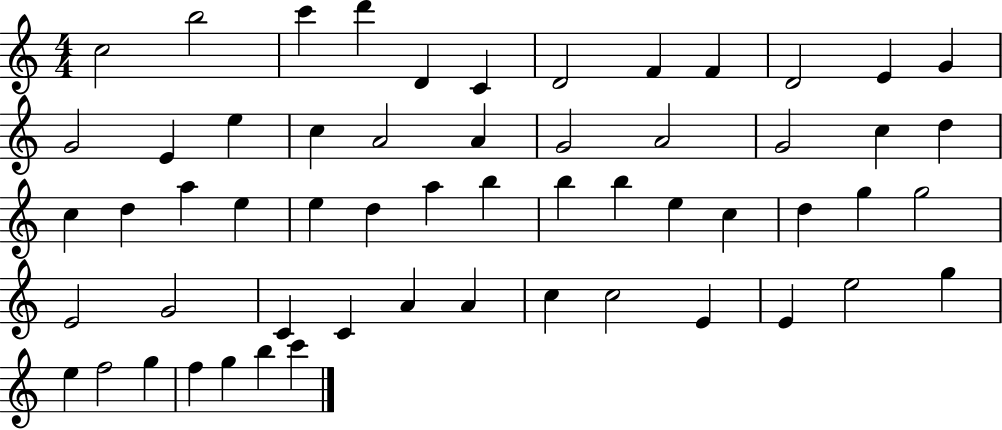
C5/h B5/h C6/q D6/q D4/q C4/q D4/h F4/q F4/q D4/h E4/q G4/q G4/h E4/q E5/q C5/q A4/h A4/q G4/h A4/h G4/h C5/q D5/q C5/q D5/q A5/q E5/q E5/q D5/q A5/q B5/q B5/q B5/q E5/q C5/q D5/q G5/q G5/h E4/h G4/h C4/q C4/q A4/q A4/q C5/q C5/h E4/q E4/q E5/h G5/q E5/q F5/h G5/q F5/q G5/q B5/q C6/q